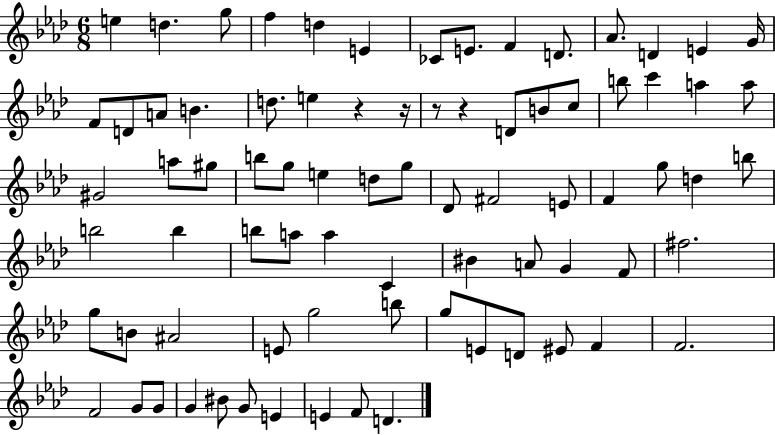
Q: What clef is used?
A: treble